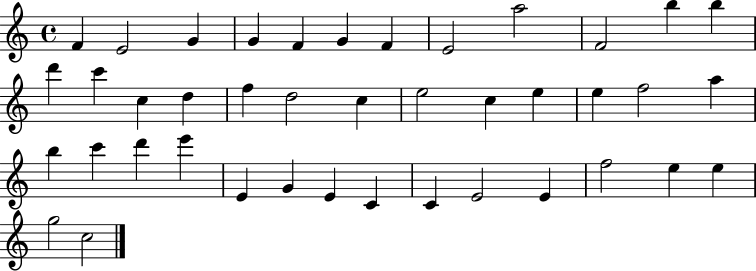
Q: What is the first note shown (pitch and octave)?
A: F4